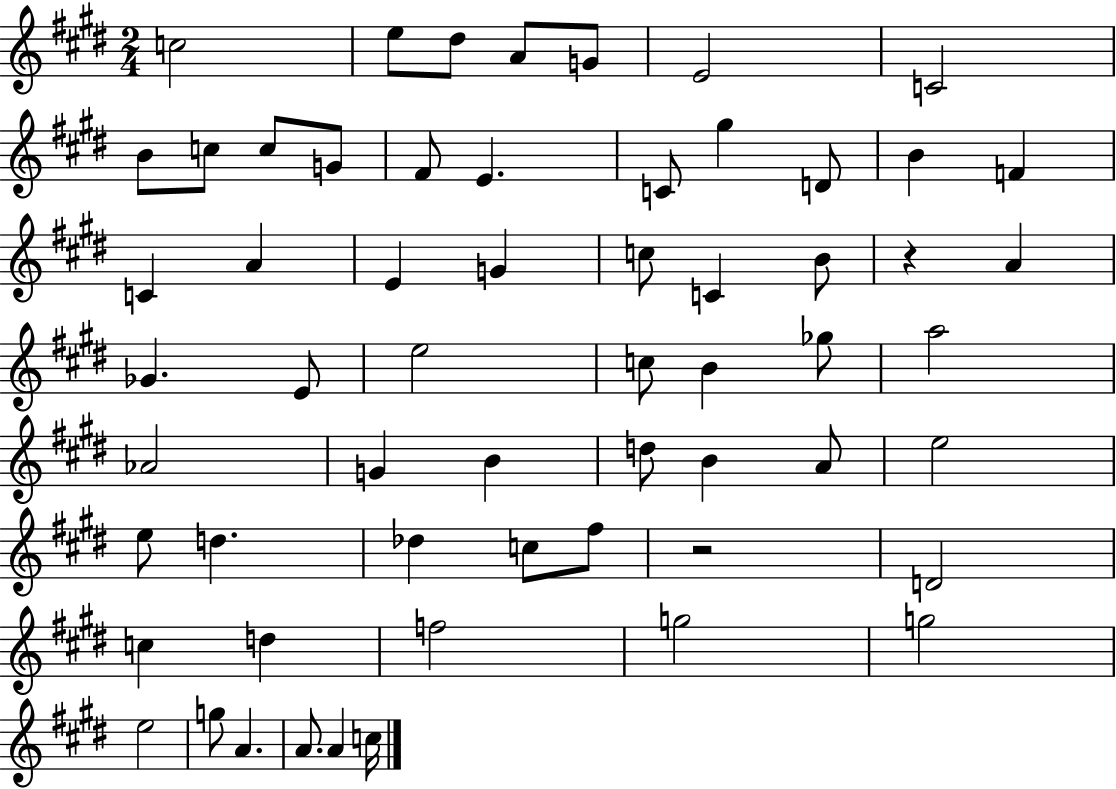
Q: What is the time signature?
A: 2/4